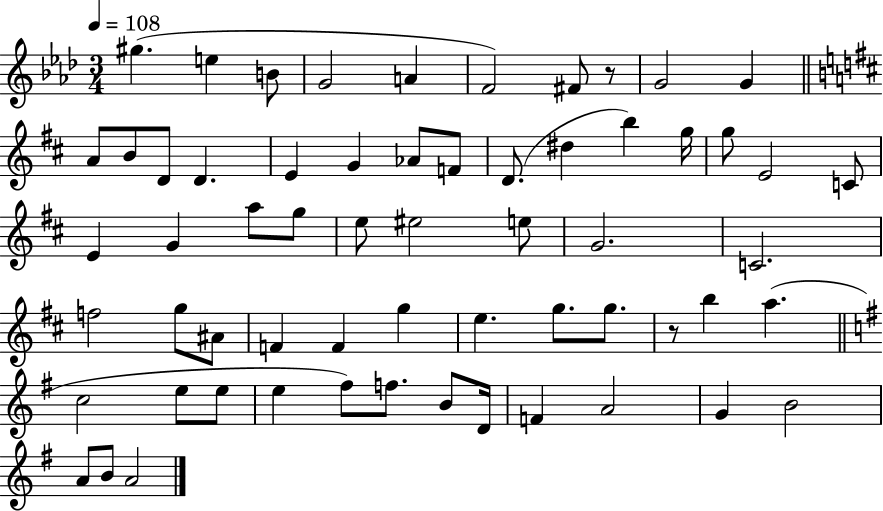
{
  \clef treble
  \numericTimeSignature
  \time 3/4
  \key aes \major
  \tempo 4 = 108
  gis''4.( e''4 b'8 | g'2 a'4 | f'2) fis'8 r8 | g'2 g'4 | \break \bar "||" \break \key d \major a'8 b'8 d'8 d'4. | e'4 g'4 aes'8 f'8 | d'8.( dis''4 b''4) g''16 | g''8 e'2 c'8 | \break e'4 g'4 a''8 g''8 | e''8 eis''2 e''8 | g'2. | c'2. | \break f''2 g''8 ais'8 | f'4 f'4 g''4 | e''4. g''8. g''8. | r8 b''4 a''4.( | \break \bar "||" \break \key g \major c''2 e''8 e''8 | e''4 fis''8) f''8. b'8 d'16 | f'4 a'2 | g'4 b'2 | \break a'8 b'8 a'2 | \bar "|."
}